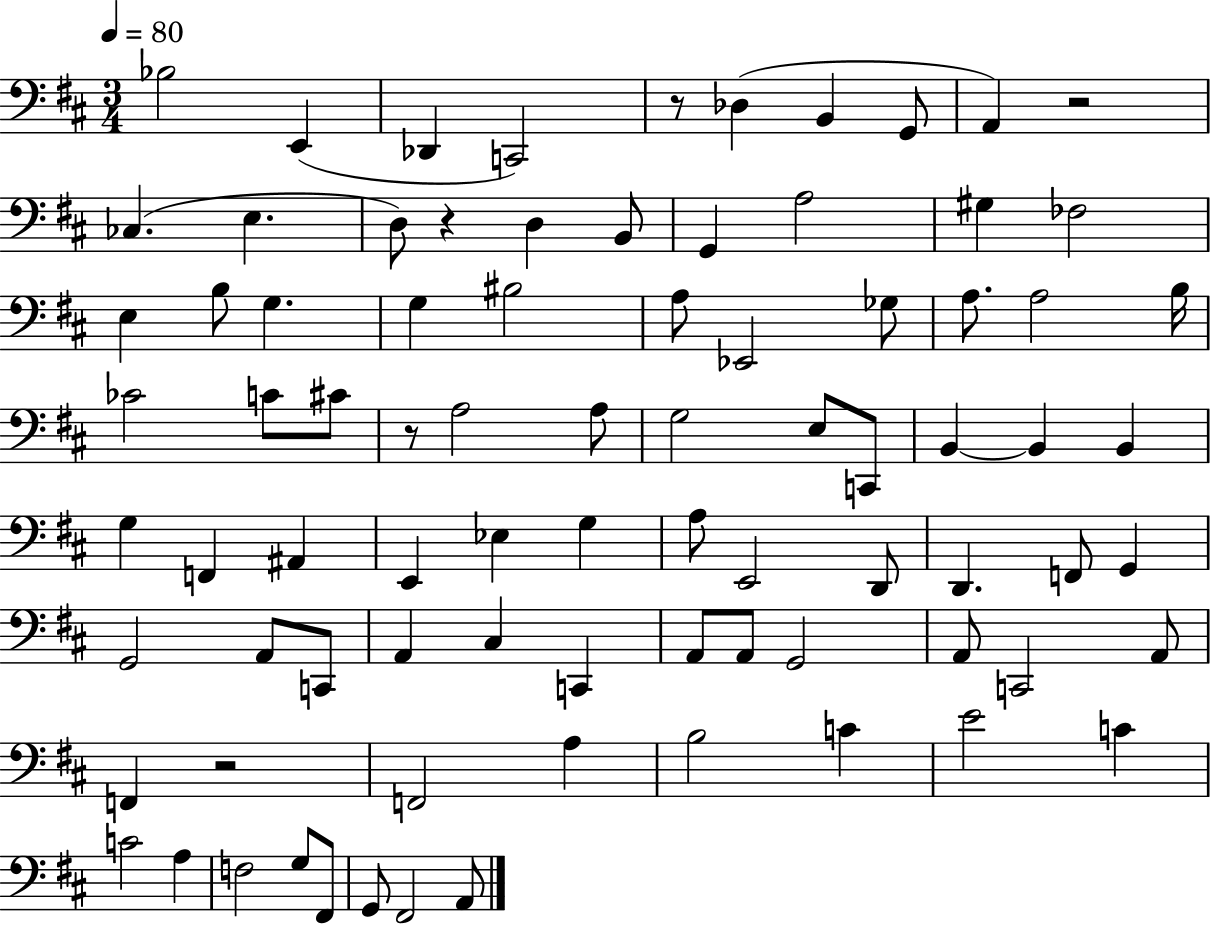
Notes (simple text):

Bb3/h E2/q Db2/q C2/h R/e Db3/q B2/q G2/e A2/q R/h Cb3/q. E3/q. D3/e R/q D3/q B2/e G2/q A3/h G#3/q Fb3/h E3/q B3/e G3/q. G3/q B#3/h A3/e Eb2/h Gb3/e A3/e. A3/h B3/s Cb4/h C4/e C#4/e R/e A3/h A3/e G3/h E3/e C2/e B2/q B2/q B2/q G3/q F2/q A#2/q E2/q Eb3/q G3/q A3/e E2/h D2/e D2/q. F2/e G2/q G2/h A2/e C2/e A2/q C#3/q C2/q A2/e A2/e G2/h A2/e C2/h A2/e F2/q R/h F2/h A3/q B3/h C4/q E4/h C4/q C4/h A3/q F3/h G3/e F#2/e G2/e F#2/h A2/e